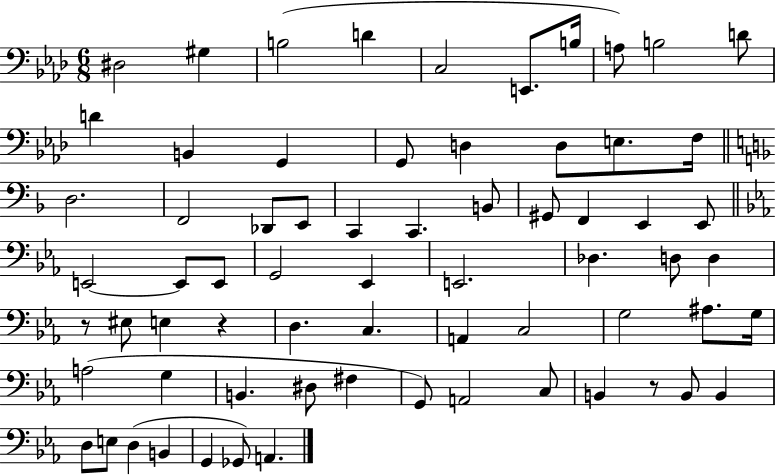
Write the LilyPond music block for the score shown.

{
  \clef bass
  \numericTimeSignature
  \time 6/8
  \key aes \major
  dis2 gis4 | b2( d'4 | c2 e,8. b16 | a8) b2 d'8 | \break d'4 b,4 g,4 | g,8 d4 d8 e8. f16 | \bar "||" \break \key d \minor d2. | f,2 des,8 e,8 | c,4 c,4. b,8 | gis,8 f,4 e,4 e,8 | \break \bar "||" \break \key ees \major e,2~ e,8 e,8 | g,2 ees,4 | e,2. | des4. d8 d4 | \break r8 eis8 e4 r4 | d4. c4. | a,4 c2 | g2 ais8. g16 | \break a2( g4 | b,4. dis8 fis4 | g,8) a,2 c8 | b,4 r8 b,8 b,4 | \break d8 e8 d4( b,4 | g,4 ges,8) a,4. | \bar "|."
}